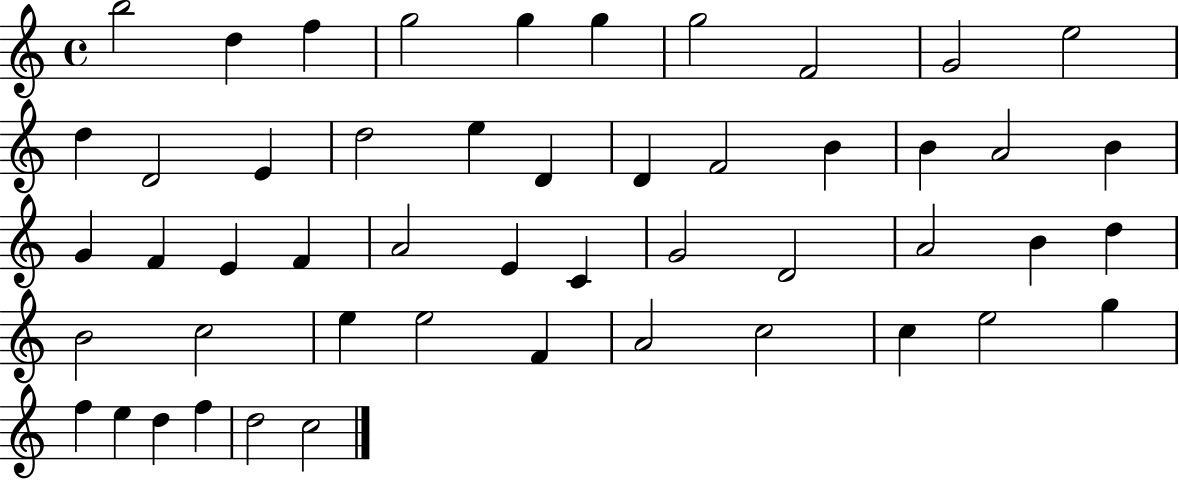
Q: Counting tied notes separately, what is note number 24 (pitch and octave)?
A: F4